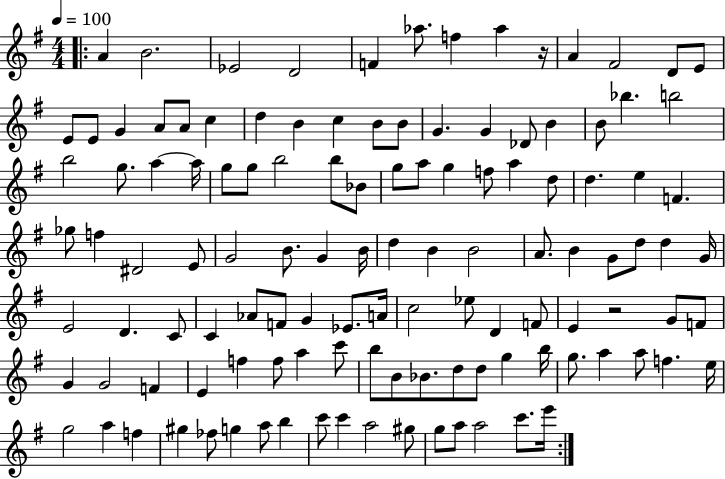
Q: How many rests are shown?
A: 2